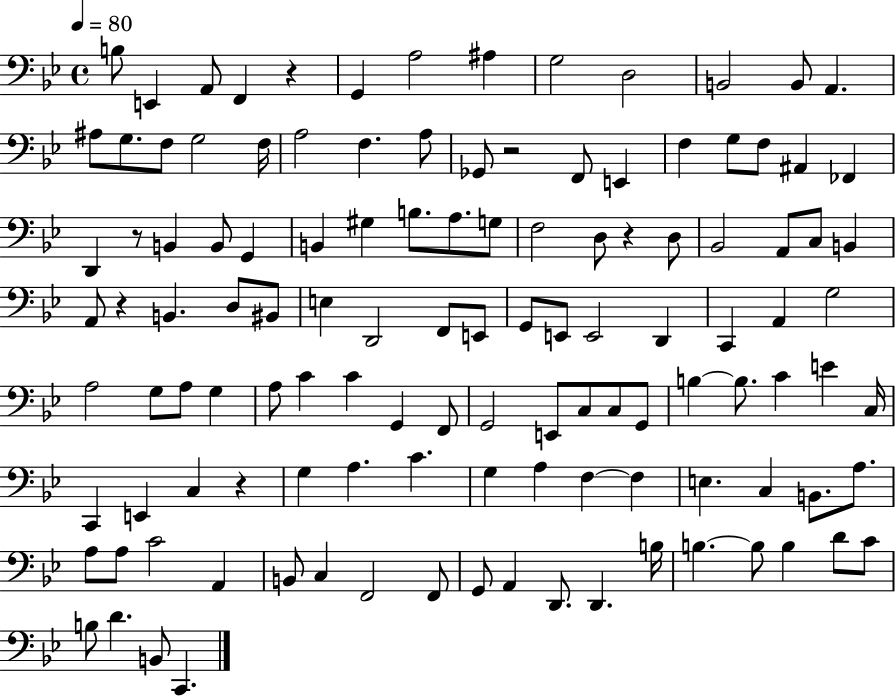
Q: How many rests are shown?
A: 6